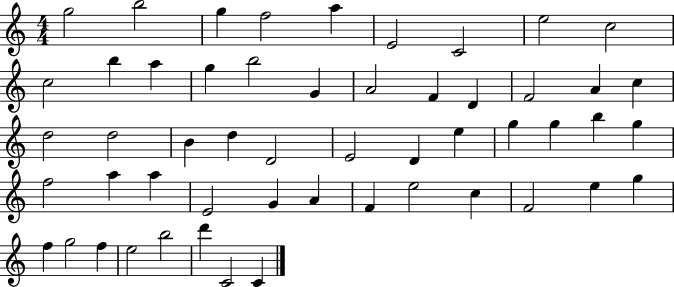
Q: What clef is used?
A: treble